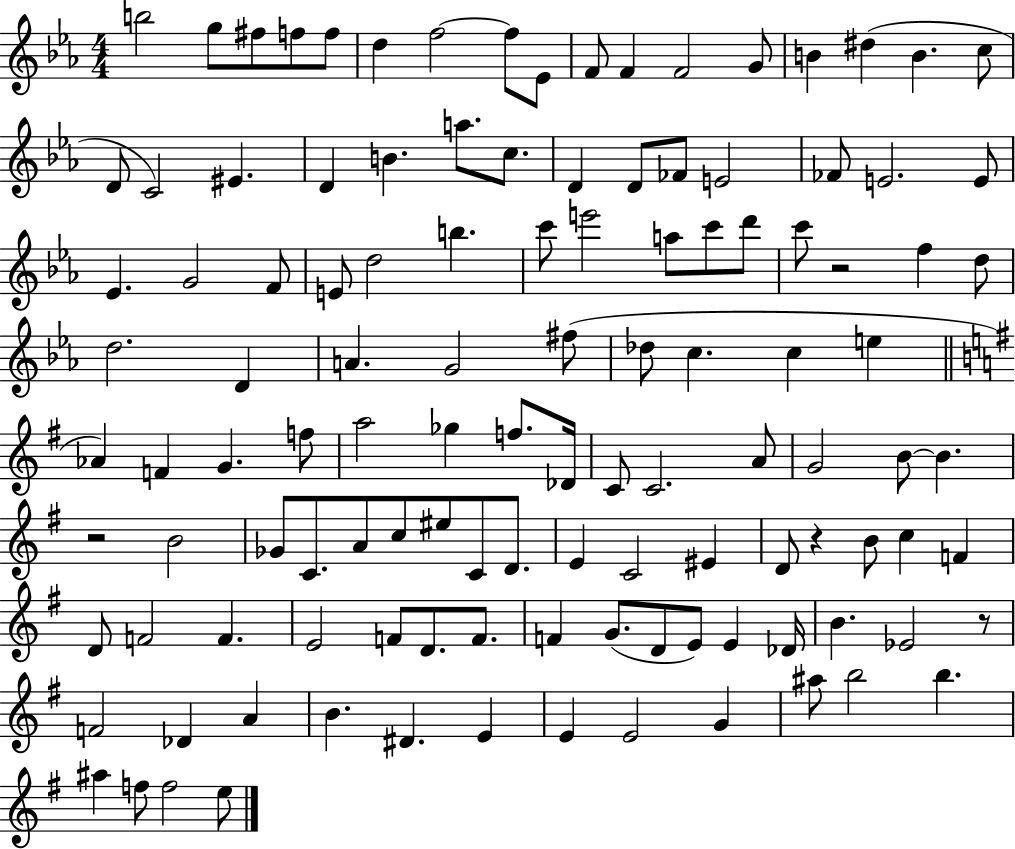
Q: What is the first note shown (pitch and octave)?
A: B5